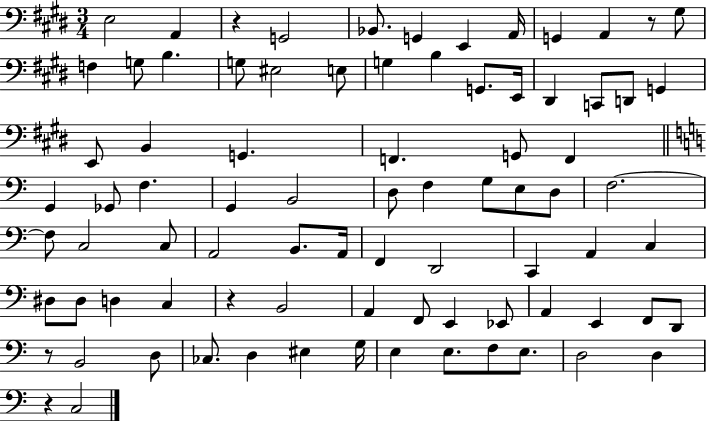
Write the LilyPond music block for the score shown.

{
  \clef bass
  \numericTimeSignature
  \time 3/4
  \key e \major
  e2 a,4 | r4 g,2 | bes,8. g,4 e,4 a,16 | g,4 a,4 r8 gis8 | \break f4 g8 b4. | g8 eis2 e8 | g4 b4 g,8. e,16 | dis,4 c,8 d,8 g,4 | \break e,8 b,4 g,4. | f,4. g,8 f,4 | \bar "||" \break \key c \major g,4 ges,8 f4. | g,4 b,2 | d8 f4 g8 e8 d8 | f2.~ | \break f8 c2 c8 | a,2 b,8. a,16 | f,4 d,2 | c,4 a,4 c4 | \break dis8 dis8 d4 c4 | r4 b,2 | a,4 f,8 e,4 ees,8 | a,4 e,4 f,8 d,8 | \break r8 b,2 d8 | ces8. d4 eis4 g16 | e4 e8. f8 e8. | d2 d4 | \break r4 c2 | \bar "|."
}